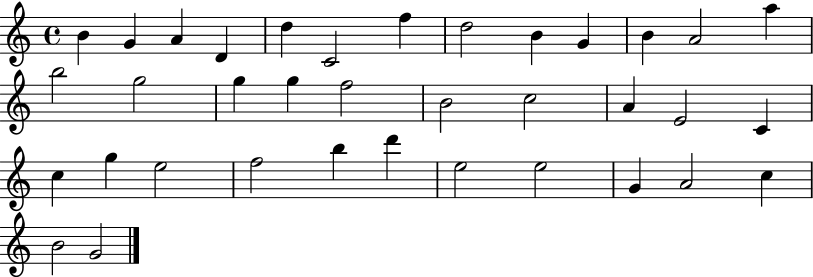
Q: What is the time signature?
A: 4/4